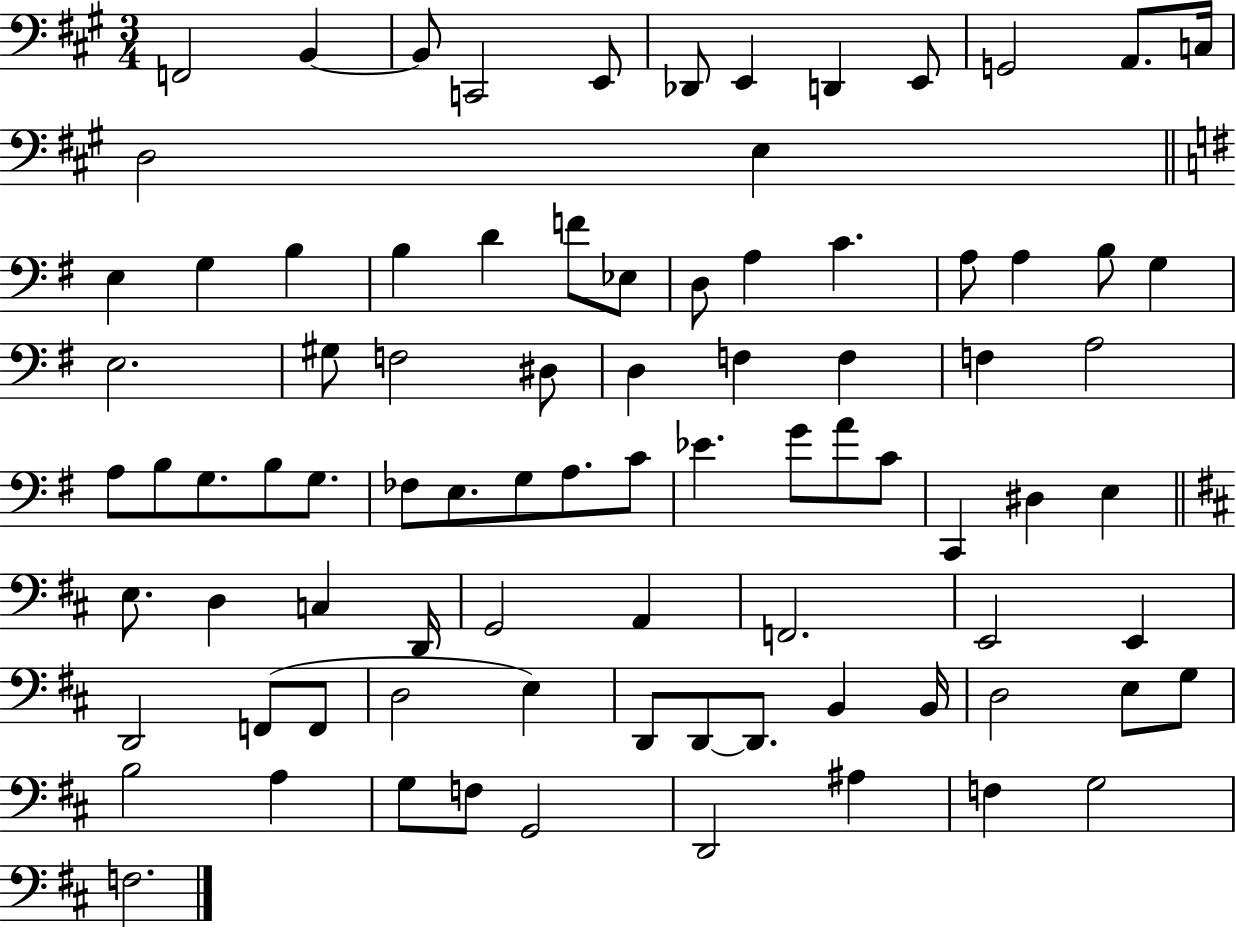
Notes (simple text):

F2/h B2/q B2/e C2/h E2/e Db2/e E2/q D2/q E2/e G2/h A2/e. C3/s D3/h E3/q E3/q G3/q B3/q B3/q D4/q F4/e Eb3/e D3/e A3/q C4/q. A3/e A3/q B3/e G3/q E3/h. G#3/e F3/h D#3/e D3/q F3/q F3/q F3/q A3/h A3/e B3/e G3/e. B3/e G3/e. Fb3/e E3/e. G3/e A3/e. C4/e Eb4/q. G4/e A4/e C4/e C2/q D#3/q E3/q E3/e. D3/q C3/q D2/s G2/h A2/q F2/h. E2/h E2/q D2/h F2/e F2/e D3/h E3/q D2/e D2/e D2/e. B2/q B2/s D3/h E3/e G3/e B3/h A3/q G3/e F3/e G2/h D2/h A#3/q F3/q G3/h F3/h.